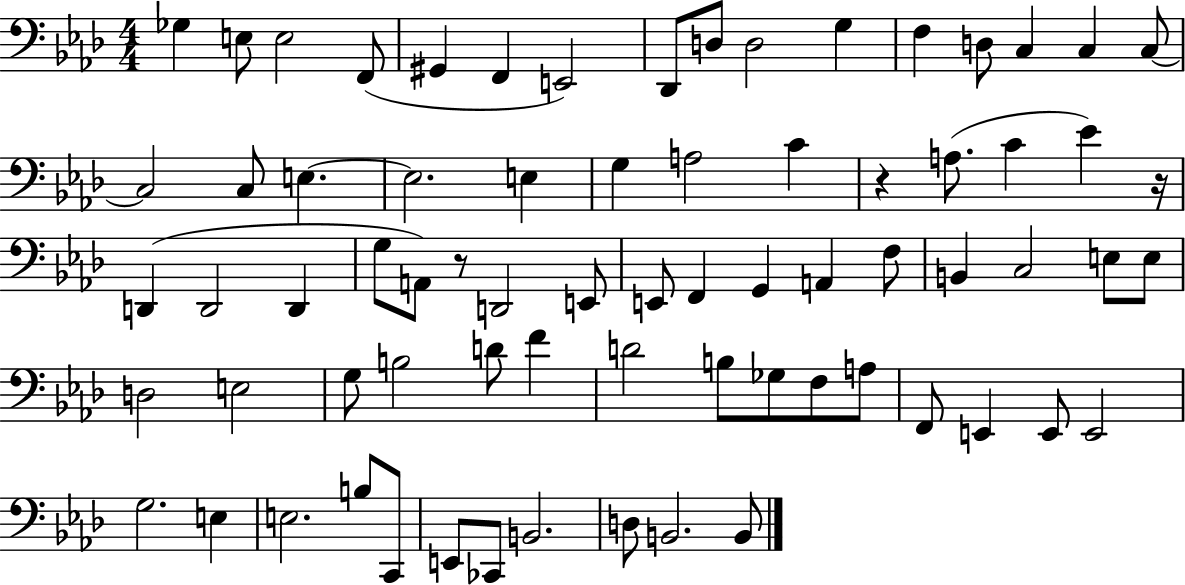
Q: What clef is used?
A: bass